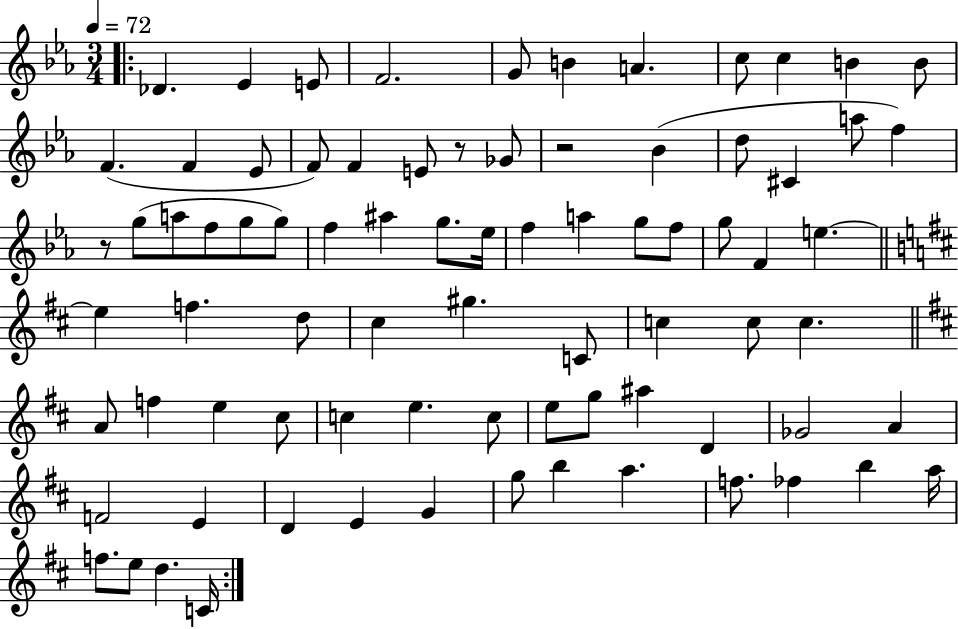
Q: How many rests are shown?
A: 3